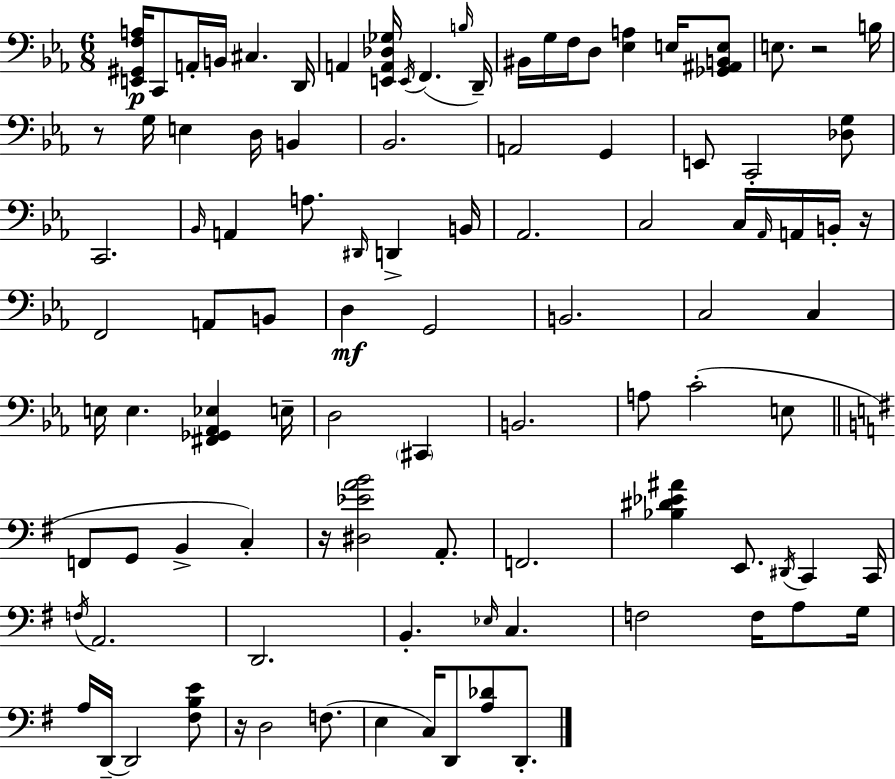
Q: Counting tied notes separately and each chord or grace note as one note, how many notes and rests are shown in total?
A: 100